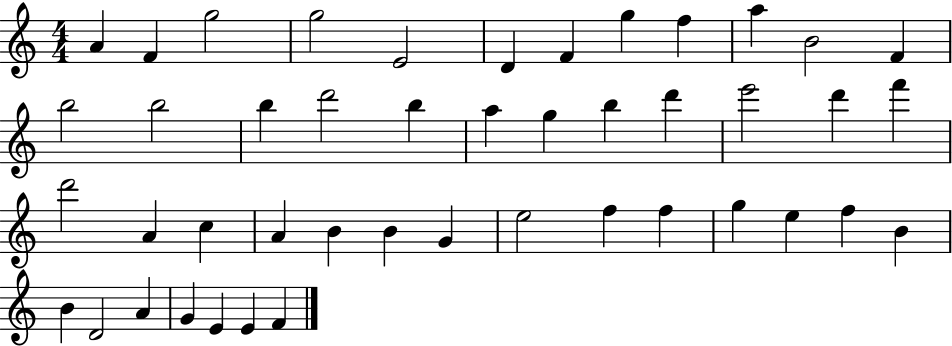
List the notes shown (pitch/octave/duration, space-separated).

A4/q F4/q G5/h G5/h E4/h D4/q F4/q G5/q F5/q A5/q B4/h F4/q B5/h B5/h B5/q D6/h B5/q A5/q G5/q B5/q D6/q E6/h D6/q F6/q D6/h A4/q C5/q A4/q B4/q B4/q G4/q E5/h F5/q F5/q G5/q E5/q F5/q B4/q B4/q D4/h A4/q G4/q E4/q E4/q F4/q